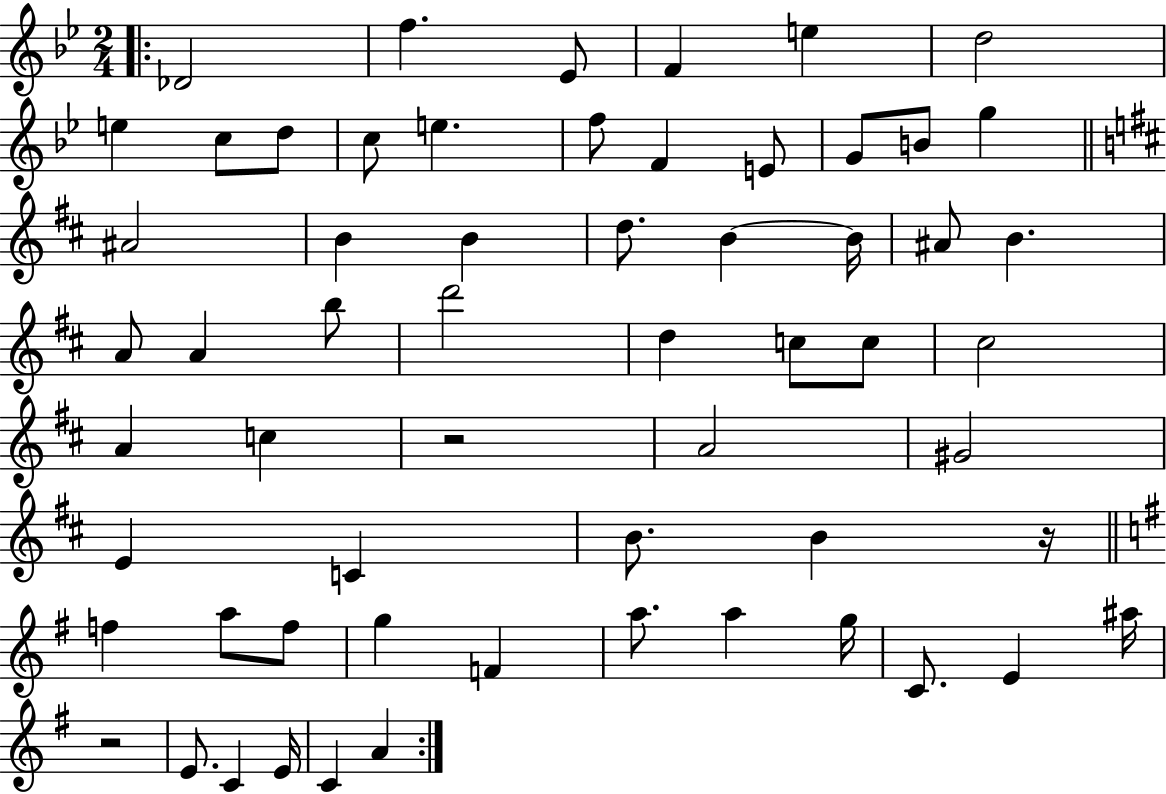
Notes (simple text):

Db4/h F5/q. Eb4/e F4/q E5/q D5/h E5/q C5/e D5/e C5/e E5/q. F5/e F4/q E4/e G4/e B4/e G5/q A#4/h B4/q B4/q D5/e. B4/q B4/s A#4/e B4/q. A4/e A4/q B5/e D6/h D5/q C5/e C5/e C#5/h A4/q C5/q R/h A4/h G#4/h E4/q C4/q B4/e. B4/q R/s F5/q A5/e F5/e G5/q F4/q A5/e. A5/q G5/s C4/e. E4/q A#5/s R/h E4/e. C4/q E4/s C4/q A4/q